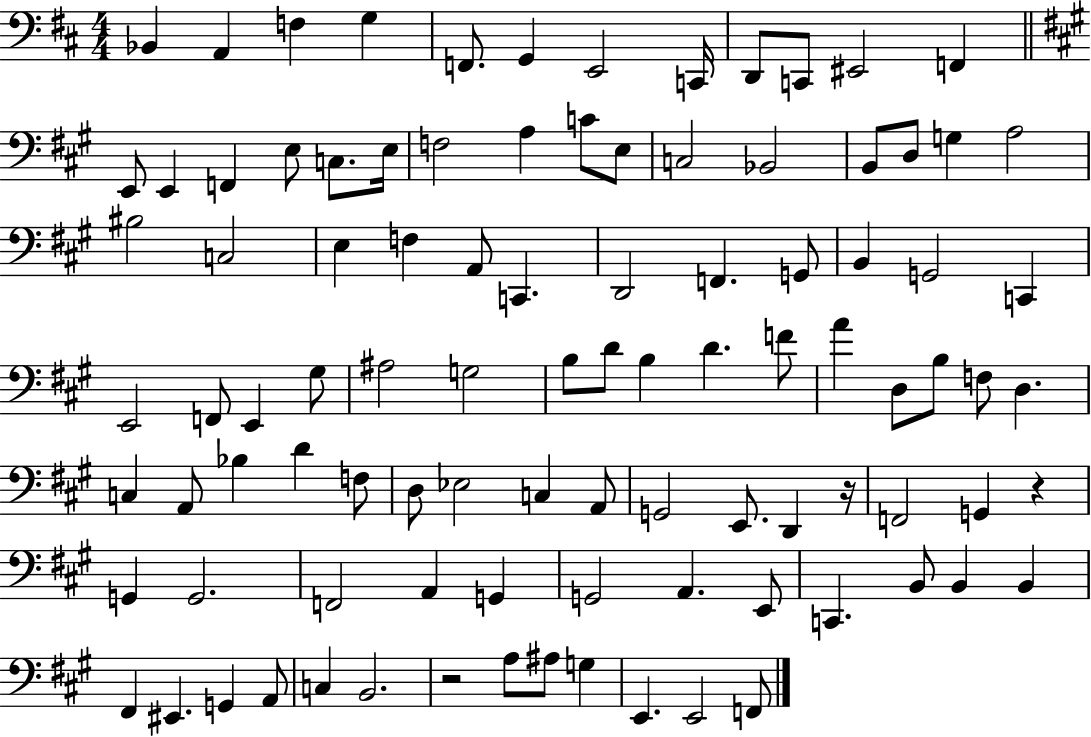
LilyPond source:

{
  \clef bass
  \numericTimeSignature
  \time 4/4
  \key d \major
  bes,4 a,4 f4 g4 | f,8. g,4 e,2 c,16 | d,8 c,8 eis,2 f,4 | \bar "||" \break \key a \major e,8 e,4 f,4 e8 c8. e16 | f2 a4 c'8 e8 | c2 bes,2 | b,8 d8 g4 a2 | \break bis2 c2 | e4 f4 a,8 c,4. | d,2 f,4. g,8 | b,4 g,2 c,4 | \break e,2 f,8 e,4 gis8 | ais2 g2 | b8 d'8 b4 d'4. f'8 | a'4 d8 b8 f8 d4. | \break c4 a,8 bes4 d'4 f8 | d8 ees2 c4 a,8 | g,2 e,8. d,4 r16 | f,2 g,4 r4 | \break g,4 g,2. | f,2 a,4 g,4 | g,2 a,4. e,8 | c,4. b,8 b,4 b,4 | \break fis,4 eis,4. g,4 a,8 | c4 b,2. | r2 a8 ais8 g4 | e,4. e,2 f,8 | \break \bar "|."
}